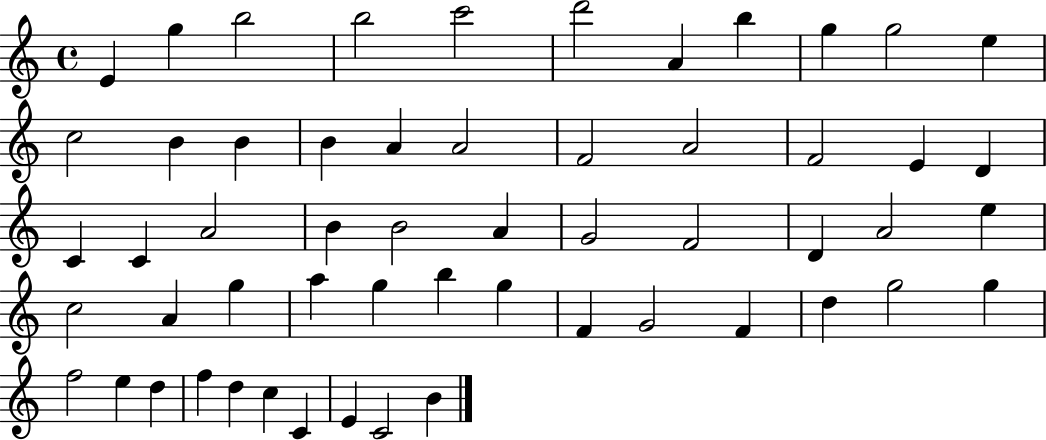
E4/q G5/q B5/h B5/h C6/h D6/h A4/q B5/q G5/q G5/h E5/q C5/h B4/q B4/q B4/q A4/q A4/h F4/h A4/h F4/h E4/q D4/q C4/q C4/q A4/h B4/q B4/h A4/q G4/h F4/h D4/q A4/h E5/q C5/h A4/q G5/q A5/q G5/q B5/q G5/q F4/q G4/h F4/q D5/q G5/h G5/q F5/h E5/q D5/q F5/q D5/q C5/q C4/q E4/q C4/h B4/q